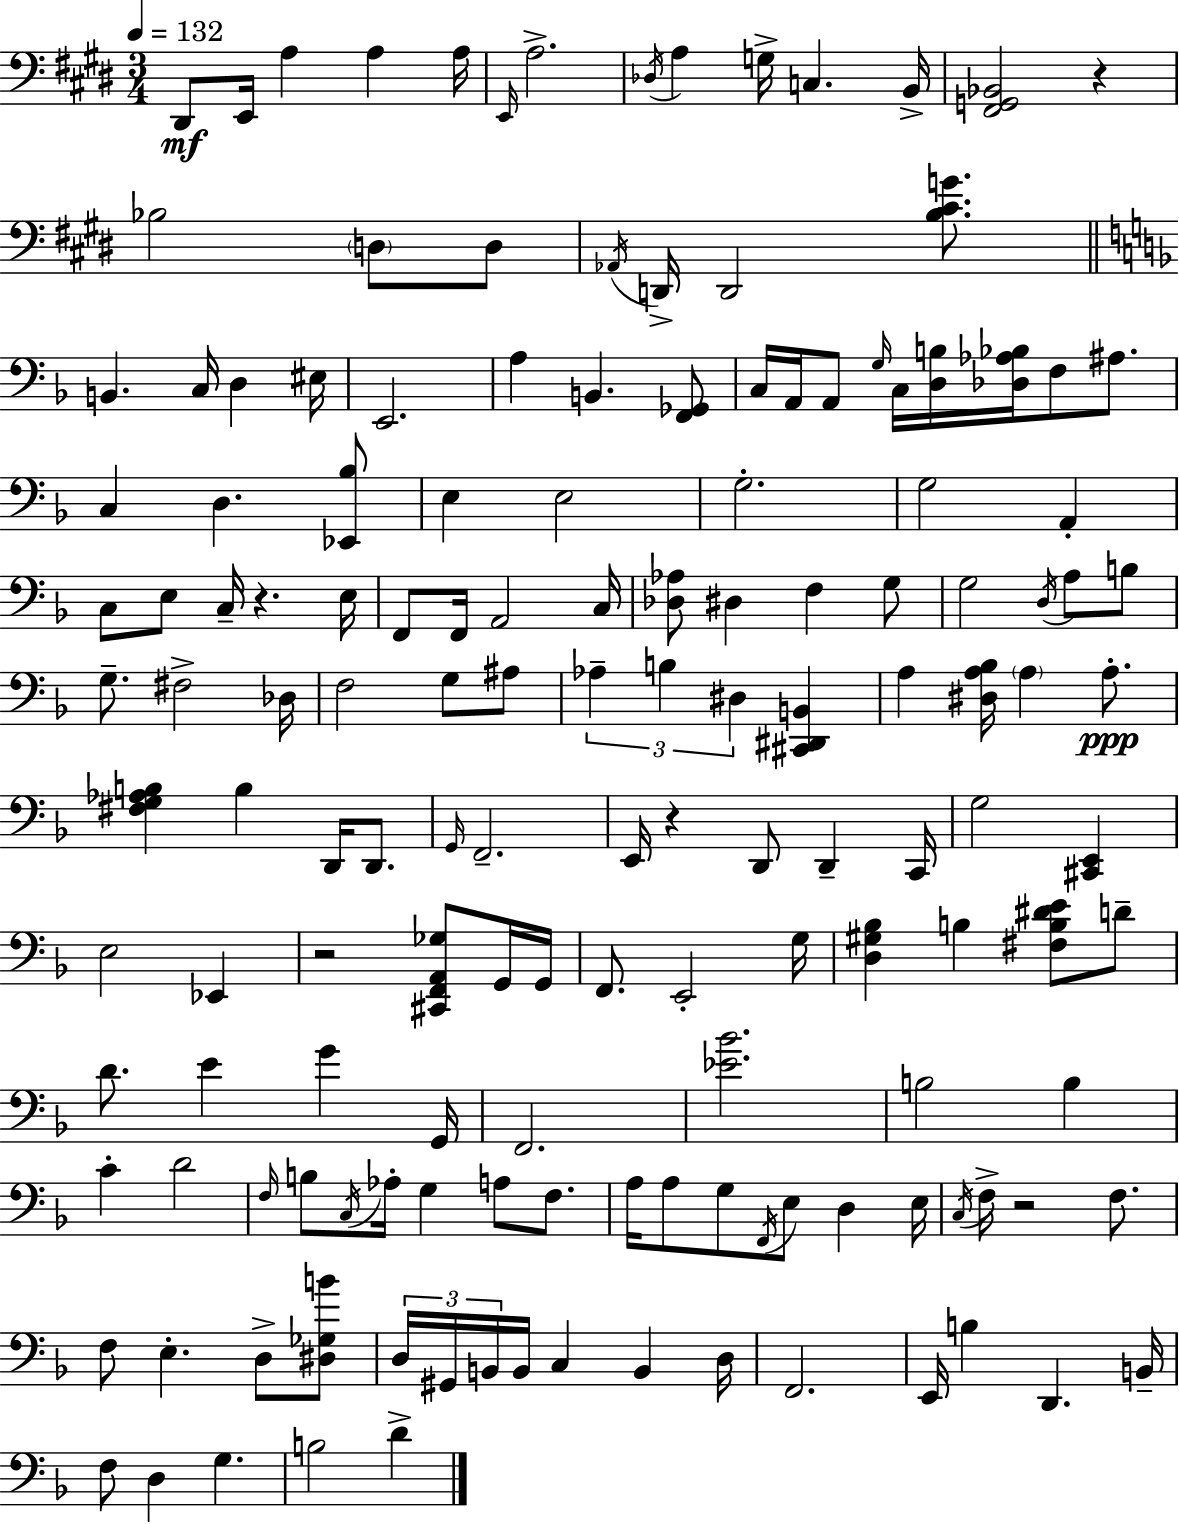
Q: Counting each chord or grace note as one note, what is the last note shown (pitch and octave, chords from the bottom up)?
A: D4